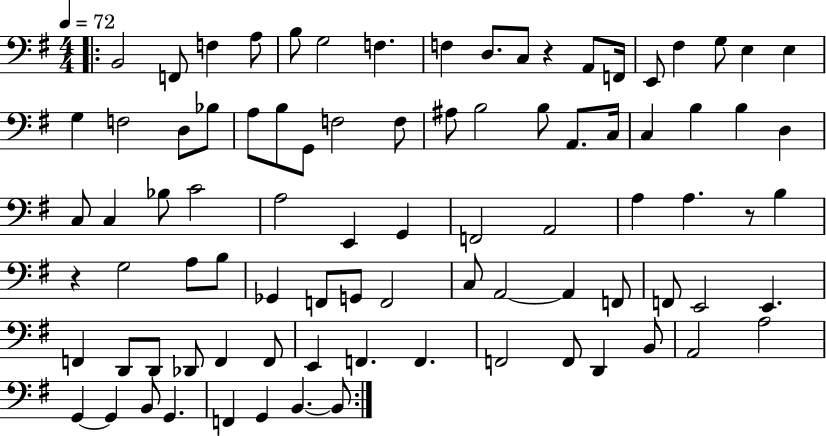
B2/h F2/e F3/q A3/e B3/e G3/h F3/q. F3/q D3/e. C3/e R/q A2/e F2/s E2/e F#3/q G3/e E3/q E3/q G3/q F3/h D3/e Bb3/e A3/e B3/e G2/e F3/h F3/e A#3/e B3/h B3/e A2/e. C3/s C3/q B3/q B3/q D3/q C3/e C3/q Bb3/e C4/h A3/h E2/q G2/q F2/h A2/h A3/q A3/q. R/e B3/q R/q G3/h A3/e B3/e Gb2/q F2/e G2/e F2/h C3/e A2/h A2/q F2/e F2/e E2/h E2/q. F2/q D2/e D2/e Db2/e F2/q F2/e E2/q F2/q. F2/q. F2/h F2/e D2/q B2/e A2/h A3/h G2/q G2/q B2/e G2/q. F2/q G2/q B2/q. B2/e